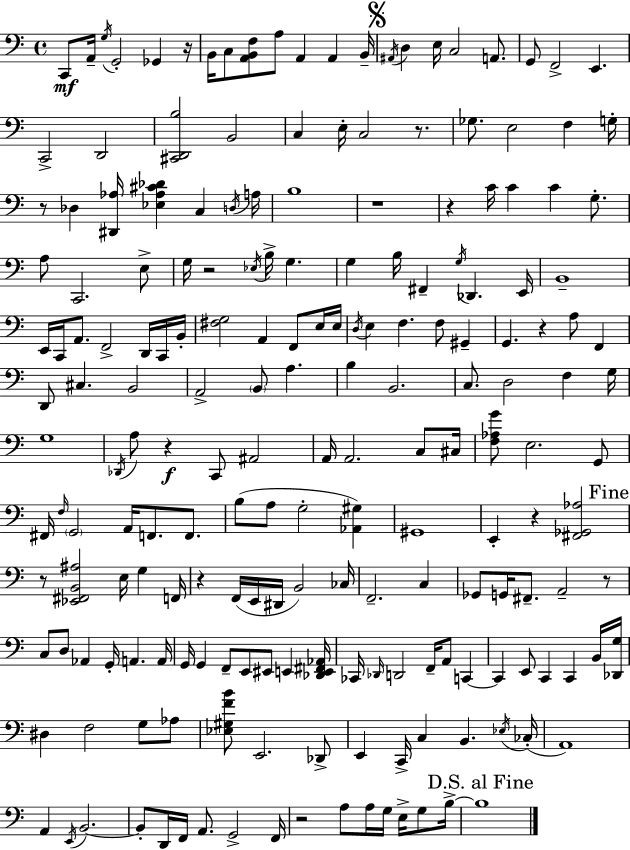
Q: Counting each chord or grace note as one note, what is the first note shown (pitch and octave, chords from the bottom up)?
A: C2